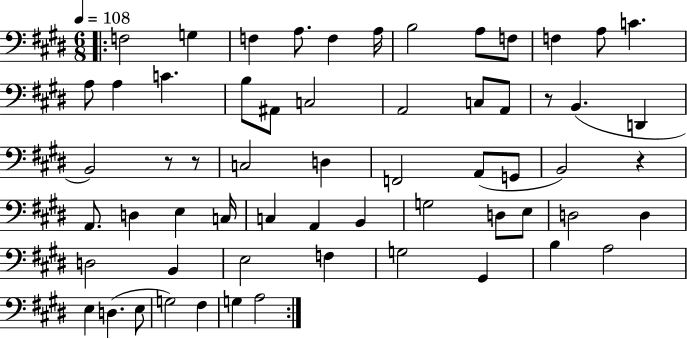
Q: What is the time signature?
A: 6/8